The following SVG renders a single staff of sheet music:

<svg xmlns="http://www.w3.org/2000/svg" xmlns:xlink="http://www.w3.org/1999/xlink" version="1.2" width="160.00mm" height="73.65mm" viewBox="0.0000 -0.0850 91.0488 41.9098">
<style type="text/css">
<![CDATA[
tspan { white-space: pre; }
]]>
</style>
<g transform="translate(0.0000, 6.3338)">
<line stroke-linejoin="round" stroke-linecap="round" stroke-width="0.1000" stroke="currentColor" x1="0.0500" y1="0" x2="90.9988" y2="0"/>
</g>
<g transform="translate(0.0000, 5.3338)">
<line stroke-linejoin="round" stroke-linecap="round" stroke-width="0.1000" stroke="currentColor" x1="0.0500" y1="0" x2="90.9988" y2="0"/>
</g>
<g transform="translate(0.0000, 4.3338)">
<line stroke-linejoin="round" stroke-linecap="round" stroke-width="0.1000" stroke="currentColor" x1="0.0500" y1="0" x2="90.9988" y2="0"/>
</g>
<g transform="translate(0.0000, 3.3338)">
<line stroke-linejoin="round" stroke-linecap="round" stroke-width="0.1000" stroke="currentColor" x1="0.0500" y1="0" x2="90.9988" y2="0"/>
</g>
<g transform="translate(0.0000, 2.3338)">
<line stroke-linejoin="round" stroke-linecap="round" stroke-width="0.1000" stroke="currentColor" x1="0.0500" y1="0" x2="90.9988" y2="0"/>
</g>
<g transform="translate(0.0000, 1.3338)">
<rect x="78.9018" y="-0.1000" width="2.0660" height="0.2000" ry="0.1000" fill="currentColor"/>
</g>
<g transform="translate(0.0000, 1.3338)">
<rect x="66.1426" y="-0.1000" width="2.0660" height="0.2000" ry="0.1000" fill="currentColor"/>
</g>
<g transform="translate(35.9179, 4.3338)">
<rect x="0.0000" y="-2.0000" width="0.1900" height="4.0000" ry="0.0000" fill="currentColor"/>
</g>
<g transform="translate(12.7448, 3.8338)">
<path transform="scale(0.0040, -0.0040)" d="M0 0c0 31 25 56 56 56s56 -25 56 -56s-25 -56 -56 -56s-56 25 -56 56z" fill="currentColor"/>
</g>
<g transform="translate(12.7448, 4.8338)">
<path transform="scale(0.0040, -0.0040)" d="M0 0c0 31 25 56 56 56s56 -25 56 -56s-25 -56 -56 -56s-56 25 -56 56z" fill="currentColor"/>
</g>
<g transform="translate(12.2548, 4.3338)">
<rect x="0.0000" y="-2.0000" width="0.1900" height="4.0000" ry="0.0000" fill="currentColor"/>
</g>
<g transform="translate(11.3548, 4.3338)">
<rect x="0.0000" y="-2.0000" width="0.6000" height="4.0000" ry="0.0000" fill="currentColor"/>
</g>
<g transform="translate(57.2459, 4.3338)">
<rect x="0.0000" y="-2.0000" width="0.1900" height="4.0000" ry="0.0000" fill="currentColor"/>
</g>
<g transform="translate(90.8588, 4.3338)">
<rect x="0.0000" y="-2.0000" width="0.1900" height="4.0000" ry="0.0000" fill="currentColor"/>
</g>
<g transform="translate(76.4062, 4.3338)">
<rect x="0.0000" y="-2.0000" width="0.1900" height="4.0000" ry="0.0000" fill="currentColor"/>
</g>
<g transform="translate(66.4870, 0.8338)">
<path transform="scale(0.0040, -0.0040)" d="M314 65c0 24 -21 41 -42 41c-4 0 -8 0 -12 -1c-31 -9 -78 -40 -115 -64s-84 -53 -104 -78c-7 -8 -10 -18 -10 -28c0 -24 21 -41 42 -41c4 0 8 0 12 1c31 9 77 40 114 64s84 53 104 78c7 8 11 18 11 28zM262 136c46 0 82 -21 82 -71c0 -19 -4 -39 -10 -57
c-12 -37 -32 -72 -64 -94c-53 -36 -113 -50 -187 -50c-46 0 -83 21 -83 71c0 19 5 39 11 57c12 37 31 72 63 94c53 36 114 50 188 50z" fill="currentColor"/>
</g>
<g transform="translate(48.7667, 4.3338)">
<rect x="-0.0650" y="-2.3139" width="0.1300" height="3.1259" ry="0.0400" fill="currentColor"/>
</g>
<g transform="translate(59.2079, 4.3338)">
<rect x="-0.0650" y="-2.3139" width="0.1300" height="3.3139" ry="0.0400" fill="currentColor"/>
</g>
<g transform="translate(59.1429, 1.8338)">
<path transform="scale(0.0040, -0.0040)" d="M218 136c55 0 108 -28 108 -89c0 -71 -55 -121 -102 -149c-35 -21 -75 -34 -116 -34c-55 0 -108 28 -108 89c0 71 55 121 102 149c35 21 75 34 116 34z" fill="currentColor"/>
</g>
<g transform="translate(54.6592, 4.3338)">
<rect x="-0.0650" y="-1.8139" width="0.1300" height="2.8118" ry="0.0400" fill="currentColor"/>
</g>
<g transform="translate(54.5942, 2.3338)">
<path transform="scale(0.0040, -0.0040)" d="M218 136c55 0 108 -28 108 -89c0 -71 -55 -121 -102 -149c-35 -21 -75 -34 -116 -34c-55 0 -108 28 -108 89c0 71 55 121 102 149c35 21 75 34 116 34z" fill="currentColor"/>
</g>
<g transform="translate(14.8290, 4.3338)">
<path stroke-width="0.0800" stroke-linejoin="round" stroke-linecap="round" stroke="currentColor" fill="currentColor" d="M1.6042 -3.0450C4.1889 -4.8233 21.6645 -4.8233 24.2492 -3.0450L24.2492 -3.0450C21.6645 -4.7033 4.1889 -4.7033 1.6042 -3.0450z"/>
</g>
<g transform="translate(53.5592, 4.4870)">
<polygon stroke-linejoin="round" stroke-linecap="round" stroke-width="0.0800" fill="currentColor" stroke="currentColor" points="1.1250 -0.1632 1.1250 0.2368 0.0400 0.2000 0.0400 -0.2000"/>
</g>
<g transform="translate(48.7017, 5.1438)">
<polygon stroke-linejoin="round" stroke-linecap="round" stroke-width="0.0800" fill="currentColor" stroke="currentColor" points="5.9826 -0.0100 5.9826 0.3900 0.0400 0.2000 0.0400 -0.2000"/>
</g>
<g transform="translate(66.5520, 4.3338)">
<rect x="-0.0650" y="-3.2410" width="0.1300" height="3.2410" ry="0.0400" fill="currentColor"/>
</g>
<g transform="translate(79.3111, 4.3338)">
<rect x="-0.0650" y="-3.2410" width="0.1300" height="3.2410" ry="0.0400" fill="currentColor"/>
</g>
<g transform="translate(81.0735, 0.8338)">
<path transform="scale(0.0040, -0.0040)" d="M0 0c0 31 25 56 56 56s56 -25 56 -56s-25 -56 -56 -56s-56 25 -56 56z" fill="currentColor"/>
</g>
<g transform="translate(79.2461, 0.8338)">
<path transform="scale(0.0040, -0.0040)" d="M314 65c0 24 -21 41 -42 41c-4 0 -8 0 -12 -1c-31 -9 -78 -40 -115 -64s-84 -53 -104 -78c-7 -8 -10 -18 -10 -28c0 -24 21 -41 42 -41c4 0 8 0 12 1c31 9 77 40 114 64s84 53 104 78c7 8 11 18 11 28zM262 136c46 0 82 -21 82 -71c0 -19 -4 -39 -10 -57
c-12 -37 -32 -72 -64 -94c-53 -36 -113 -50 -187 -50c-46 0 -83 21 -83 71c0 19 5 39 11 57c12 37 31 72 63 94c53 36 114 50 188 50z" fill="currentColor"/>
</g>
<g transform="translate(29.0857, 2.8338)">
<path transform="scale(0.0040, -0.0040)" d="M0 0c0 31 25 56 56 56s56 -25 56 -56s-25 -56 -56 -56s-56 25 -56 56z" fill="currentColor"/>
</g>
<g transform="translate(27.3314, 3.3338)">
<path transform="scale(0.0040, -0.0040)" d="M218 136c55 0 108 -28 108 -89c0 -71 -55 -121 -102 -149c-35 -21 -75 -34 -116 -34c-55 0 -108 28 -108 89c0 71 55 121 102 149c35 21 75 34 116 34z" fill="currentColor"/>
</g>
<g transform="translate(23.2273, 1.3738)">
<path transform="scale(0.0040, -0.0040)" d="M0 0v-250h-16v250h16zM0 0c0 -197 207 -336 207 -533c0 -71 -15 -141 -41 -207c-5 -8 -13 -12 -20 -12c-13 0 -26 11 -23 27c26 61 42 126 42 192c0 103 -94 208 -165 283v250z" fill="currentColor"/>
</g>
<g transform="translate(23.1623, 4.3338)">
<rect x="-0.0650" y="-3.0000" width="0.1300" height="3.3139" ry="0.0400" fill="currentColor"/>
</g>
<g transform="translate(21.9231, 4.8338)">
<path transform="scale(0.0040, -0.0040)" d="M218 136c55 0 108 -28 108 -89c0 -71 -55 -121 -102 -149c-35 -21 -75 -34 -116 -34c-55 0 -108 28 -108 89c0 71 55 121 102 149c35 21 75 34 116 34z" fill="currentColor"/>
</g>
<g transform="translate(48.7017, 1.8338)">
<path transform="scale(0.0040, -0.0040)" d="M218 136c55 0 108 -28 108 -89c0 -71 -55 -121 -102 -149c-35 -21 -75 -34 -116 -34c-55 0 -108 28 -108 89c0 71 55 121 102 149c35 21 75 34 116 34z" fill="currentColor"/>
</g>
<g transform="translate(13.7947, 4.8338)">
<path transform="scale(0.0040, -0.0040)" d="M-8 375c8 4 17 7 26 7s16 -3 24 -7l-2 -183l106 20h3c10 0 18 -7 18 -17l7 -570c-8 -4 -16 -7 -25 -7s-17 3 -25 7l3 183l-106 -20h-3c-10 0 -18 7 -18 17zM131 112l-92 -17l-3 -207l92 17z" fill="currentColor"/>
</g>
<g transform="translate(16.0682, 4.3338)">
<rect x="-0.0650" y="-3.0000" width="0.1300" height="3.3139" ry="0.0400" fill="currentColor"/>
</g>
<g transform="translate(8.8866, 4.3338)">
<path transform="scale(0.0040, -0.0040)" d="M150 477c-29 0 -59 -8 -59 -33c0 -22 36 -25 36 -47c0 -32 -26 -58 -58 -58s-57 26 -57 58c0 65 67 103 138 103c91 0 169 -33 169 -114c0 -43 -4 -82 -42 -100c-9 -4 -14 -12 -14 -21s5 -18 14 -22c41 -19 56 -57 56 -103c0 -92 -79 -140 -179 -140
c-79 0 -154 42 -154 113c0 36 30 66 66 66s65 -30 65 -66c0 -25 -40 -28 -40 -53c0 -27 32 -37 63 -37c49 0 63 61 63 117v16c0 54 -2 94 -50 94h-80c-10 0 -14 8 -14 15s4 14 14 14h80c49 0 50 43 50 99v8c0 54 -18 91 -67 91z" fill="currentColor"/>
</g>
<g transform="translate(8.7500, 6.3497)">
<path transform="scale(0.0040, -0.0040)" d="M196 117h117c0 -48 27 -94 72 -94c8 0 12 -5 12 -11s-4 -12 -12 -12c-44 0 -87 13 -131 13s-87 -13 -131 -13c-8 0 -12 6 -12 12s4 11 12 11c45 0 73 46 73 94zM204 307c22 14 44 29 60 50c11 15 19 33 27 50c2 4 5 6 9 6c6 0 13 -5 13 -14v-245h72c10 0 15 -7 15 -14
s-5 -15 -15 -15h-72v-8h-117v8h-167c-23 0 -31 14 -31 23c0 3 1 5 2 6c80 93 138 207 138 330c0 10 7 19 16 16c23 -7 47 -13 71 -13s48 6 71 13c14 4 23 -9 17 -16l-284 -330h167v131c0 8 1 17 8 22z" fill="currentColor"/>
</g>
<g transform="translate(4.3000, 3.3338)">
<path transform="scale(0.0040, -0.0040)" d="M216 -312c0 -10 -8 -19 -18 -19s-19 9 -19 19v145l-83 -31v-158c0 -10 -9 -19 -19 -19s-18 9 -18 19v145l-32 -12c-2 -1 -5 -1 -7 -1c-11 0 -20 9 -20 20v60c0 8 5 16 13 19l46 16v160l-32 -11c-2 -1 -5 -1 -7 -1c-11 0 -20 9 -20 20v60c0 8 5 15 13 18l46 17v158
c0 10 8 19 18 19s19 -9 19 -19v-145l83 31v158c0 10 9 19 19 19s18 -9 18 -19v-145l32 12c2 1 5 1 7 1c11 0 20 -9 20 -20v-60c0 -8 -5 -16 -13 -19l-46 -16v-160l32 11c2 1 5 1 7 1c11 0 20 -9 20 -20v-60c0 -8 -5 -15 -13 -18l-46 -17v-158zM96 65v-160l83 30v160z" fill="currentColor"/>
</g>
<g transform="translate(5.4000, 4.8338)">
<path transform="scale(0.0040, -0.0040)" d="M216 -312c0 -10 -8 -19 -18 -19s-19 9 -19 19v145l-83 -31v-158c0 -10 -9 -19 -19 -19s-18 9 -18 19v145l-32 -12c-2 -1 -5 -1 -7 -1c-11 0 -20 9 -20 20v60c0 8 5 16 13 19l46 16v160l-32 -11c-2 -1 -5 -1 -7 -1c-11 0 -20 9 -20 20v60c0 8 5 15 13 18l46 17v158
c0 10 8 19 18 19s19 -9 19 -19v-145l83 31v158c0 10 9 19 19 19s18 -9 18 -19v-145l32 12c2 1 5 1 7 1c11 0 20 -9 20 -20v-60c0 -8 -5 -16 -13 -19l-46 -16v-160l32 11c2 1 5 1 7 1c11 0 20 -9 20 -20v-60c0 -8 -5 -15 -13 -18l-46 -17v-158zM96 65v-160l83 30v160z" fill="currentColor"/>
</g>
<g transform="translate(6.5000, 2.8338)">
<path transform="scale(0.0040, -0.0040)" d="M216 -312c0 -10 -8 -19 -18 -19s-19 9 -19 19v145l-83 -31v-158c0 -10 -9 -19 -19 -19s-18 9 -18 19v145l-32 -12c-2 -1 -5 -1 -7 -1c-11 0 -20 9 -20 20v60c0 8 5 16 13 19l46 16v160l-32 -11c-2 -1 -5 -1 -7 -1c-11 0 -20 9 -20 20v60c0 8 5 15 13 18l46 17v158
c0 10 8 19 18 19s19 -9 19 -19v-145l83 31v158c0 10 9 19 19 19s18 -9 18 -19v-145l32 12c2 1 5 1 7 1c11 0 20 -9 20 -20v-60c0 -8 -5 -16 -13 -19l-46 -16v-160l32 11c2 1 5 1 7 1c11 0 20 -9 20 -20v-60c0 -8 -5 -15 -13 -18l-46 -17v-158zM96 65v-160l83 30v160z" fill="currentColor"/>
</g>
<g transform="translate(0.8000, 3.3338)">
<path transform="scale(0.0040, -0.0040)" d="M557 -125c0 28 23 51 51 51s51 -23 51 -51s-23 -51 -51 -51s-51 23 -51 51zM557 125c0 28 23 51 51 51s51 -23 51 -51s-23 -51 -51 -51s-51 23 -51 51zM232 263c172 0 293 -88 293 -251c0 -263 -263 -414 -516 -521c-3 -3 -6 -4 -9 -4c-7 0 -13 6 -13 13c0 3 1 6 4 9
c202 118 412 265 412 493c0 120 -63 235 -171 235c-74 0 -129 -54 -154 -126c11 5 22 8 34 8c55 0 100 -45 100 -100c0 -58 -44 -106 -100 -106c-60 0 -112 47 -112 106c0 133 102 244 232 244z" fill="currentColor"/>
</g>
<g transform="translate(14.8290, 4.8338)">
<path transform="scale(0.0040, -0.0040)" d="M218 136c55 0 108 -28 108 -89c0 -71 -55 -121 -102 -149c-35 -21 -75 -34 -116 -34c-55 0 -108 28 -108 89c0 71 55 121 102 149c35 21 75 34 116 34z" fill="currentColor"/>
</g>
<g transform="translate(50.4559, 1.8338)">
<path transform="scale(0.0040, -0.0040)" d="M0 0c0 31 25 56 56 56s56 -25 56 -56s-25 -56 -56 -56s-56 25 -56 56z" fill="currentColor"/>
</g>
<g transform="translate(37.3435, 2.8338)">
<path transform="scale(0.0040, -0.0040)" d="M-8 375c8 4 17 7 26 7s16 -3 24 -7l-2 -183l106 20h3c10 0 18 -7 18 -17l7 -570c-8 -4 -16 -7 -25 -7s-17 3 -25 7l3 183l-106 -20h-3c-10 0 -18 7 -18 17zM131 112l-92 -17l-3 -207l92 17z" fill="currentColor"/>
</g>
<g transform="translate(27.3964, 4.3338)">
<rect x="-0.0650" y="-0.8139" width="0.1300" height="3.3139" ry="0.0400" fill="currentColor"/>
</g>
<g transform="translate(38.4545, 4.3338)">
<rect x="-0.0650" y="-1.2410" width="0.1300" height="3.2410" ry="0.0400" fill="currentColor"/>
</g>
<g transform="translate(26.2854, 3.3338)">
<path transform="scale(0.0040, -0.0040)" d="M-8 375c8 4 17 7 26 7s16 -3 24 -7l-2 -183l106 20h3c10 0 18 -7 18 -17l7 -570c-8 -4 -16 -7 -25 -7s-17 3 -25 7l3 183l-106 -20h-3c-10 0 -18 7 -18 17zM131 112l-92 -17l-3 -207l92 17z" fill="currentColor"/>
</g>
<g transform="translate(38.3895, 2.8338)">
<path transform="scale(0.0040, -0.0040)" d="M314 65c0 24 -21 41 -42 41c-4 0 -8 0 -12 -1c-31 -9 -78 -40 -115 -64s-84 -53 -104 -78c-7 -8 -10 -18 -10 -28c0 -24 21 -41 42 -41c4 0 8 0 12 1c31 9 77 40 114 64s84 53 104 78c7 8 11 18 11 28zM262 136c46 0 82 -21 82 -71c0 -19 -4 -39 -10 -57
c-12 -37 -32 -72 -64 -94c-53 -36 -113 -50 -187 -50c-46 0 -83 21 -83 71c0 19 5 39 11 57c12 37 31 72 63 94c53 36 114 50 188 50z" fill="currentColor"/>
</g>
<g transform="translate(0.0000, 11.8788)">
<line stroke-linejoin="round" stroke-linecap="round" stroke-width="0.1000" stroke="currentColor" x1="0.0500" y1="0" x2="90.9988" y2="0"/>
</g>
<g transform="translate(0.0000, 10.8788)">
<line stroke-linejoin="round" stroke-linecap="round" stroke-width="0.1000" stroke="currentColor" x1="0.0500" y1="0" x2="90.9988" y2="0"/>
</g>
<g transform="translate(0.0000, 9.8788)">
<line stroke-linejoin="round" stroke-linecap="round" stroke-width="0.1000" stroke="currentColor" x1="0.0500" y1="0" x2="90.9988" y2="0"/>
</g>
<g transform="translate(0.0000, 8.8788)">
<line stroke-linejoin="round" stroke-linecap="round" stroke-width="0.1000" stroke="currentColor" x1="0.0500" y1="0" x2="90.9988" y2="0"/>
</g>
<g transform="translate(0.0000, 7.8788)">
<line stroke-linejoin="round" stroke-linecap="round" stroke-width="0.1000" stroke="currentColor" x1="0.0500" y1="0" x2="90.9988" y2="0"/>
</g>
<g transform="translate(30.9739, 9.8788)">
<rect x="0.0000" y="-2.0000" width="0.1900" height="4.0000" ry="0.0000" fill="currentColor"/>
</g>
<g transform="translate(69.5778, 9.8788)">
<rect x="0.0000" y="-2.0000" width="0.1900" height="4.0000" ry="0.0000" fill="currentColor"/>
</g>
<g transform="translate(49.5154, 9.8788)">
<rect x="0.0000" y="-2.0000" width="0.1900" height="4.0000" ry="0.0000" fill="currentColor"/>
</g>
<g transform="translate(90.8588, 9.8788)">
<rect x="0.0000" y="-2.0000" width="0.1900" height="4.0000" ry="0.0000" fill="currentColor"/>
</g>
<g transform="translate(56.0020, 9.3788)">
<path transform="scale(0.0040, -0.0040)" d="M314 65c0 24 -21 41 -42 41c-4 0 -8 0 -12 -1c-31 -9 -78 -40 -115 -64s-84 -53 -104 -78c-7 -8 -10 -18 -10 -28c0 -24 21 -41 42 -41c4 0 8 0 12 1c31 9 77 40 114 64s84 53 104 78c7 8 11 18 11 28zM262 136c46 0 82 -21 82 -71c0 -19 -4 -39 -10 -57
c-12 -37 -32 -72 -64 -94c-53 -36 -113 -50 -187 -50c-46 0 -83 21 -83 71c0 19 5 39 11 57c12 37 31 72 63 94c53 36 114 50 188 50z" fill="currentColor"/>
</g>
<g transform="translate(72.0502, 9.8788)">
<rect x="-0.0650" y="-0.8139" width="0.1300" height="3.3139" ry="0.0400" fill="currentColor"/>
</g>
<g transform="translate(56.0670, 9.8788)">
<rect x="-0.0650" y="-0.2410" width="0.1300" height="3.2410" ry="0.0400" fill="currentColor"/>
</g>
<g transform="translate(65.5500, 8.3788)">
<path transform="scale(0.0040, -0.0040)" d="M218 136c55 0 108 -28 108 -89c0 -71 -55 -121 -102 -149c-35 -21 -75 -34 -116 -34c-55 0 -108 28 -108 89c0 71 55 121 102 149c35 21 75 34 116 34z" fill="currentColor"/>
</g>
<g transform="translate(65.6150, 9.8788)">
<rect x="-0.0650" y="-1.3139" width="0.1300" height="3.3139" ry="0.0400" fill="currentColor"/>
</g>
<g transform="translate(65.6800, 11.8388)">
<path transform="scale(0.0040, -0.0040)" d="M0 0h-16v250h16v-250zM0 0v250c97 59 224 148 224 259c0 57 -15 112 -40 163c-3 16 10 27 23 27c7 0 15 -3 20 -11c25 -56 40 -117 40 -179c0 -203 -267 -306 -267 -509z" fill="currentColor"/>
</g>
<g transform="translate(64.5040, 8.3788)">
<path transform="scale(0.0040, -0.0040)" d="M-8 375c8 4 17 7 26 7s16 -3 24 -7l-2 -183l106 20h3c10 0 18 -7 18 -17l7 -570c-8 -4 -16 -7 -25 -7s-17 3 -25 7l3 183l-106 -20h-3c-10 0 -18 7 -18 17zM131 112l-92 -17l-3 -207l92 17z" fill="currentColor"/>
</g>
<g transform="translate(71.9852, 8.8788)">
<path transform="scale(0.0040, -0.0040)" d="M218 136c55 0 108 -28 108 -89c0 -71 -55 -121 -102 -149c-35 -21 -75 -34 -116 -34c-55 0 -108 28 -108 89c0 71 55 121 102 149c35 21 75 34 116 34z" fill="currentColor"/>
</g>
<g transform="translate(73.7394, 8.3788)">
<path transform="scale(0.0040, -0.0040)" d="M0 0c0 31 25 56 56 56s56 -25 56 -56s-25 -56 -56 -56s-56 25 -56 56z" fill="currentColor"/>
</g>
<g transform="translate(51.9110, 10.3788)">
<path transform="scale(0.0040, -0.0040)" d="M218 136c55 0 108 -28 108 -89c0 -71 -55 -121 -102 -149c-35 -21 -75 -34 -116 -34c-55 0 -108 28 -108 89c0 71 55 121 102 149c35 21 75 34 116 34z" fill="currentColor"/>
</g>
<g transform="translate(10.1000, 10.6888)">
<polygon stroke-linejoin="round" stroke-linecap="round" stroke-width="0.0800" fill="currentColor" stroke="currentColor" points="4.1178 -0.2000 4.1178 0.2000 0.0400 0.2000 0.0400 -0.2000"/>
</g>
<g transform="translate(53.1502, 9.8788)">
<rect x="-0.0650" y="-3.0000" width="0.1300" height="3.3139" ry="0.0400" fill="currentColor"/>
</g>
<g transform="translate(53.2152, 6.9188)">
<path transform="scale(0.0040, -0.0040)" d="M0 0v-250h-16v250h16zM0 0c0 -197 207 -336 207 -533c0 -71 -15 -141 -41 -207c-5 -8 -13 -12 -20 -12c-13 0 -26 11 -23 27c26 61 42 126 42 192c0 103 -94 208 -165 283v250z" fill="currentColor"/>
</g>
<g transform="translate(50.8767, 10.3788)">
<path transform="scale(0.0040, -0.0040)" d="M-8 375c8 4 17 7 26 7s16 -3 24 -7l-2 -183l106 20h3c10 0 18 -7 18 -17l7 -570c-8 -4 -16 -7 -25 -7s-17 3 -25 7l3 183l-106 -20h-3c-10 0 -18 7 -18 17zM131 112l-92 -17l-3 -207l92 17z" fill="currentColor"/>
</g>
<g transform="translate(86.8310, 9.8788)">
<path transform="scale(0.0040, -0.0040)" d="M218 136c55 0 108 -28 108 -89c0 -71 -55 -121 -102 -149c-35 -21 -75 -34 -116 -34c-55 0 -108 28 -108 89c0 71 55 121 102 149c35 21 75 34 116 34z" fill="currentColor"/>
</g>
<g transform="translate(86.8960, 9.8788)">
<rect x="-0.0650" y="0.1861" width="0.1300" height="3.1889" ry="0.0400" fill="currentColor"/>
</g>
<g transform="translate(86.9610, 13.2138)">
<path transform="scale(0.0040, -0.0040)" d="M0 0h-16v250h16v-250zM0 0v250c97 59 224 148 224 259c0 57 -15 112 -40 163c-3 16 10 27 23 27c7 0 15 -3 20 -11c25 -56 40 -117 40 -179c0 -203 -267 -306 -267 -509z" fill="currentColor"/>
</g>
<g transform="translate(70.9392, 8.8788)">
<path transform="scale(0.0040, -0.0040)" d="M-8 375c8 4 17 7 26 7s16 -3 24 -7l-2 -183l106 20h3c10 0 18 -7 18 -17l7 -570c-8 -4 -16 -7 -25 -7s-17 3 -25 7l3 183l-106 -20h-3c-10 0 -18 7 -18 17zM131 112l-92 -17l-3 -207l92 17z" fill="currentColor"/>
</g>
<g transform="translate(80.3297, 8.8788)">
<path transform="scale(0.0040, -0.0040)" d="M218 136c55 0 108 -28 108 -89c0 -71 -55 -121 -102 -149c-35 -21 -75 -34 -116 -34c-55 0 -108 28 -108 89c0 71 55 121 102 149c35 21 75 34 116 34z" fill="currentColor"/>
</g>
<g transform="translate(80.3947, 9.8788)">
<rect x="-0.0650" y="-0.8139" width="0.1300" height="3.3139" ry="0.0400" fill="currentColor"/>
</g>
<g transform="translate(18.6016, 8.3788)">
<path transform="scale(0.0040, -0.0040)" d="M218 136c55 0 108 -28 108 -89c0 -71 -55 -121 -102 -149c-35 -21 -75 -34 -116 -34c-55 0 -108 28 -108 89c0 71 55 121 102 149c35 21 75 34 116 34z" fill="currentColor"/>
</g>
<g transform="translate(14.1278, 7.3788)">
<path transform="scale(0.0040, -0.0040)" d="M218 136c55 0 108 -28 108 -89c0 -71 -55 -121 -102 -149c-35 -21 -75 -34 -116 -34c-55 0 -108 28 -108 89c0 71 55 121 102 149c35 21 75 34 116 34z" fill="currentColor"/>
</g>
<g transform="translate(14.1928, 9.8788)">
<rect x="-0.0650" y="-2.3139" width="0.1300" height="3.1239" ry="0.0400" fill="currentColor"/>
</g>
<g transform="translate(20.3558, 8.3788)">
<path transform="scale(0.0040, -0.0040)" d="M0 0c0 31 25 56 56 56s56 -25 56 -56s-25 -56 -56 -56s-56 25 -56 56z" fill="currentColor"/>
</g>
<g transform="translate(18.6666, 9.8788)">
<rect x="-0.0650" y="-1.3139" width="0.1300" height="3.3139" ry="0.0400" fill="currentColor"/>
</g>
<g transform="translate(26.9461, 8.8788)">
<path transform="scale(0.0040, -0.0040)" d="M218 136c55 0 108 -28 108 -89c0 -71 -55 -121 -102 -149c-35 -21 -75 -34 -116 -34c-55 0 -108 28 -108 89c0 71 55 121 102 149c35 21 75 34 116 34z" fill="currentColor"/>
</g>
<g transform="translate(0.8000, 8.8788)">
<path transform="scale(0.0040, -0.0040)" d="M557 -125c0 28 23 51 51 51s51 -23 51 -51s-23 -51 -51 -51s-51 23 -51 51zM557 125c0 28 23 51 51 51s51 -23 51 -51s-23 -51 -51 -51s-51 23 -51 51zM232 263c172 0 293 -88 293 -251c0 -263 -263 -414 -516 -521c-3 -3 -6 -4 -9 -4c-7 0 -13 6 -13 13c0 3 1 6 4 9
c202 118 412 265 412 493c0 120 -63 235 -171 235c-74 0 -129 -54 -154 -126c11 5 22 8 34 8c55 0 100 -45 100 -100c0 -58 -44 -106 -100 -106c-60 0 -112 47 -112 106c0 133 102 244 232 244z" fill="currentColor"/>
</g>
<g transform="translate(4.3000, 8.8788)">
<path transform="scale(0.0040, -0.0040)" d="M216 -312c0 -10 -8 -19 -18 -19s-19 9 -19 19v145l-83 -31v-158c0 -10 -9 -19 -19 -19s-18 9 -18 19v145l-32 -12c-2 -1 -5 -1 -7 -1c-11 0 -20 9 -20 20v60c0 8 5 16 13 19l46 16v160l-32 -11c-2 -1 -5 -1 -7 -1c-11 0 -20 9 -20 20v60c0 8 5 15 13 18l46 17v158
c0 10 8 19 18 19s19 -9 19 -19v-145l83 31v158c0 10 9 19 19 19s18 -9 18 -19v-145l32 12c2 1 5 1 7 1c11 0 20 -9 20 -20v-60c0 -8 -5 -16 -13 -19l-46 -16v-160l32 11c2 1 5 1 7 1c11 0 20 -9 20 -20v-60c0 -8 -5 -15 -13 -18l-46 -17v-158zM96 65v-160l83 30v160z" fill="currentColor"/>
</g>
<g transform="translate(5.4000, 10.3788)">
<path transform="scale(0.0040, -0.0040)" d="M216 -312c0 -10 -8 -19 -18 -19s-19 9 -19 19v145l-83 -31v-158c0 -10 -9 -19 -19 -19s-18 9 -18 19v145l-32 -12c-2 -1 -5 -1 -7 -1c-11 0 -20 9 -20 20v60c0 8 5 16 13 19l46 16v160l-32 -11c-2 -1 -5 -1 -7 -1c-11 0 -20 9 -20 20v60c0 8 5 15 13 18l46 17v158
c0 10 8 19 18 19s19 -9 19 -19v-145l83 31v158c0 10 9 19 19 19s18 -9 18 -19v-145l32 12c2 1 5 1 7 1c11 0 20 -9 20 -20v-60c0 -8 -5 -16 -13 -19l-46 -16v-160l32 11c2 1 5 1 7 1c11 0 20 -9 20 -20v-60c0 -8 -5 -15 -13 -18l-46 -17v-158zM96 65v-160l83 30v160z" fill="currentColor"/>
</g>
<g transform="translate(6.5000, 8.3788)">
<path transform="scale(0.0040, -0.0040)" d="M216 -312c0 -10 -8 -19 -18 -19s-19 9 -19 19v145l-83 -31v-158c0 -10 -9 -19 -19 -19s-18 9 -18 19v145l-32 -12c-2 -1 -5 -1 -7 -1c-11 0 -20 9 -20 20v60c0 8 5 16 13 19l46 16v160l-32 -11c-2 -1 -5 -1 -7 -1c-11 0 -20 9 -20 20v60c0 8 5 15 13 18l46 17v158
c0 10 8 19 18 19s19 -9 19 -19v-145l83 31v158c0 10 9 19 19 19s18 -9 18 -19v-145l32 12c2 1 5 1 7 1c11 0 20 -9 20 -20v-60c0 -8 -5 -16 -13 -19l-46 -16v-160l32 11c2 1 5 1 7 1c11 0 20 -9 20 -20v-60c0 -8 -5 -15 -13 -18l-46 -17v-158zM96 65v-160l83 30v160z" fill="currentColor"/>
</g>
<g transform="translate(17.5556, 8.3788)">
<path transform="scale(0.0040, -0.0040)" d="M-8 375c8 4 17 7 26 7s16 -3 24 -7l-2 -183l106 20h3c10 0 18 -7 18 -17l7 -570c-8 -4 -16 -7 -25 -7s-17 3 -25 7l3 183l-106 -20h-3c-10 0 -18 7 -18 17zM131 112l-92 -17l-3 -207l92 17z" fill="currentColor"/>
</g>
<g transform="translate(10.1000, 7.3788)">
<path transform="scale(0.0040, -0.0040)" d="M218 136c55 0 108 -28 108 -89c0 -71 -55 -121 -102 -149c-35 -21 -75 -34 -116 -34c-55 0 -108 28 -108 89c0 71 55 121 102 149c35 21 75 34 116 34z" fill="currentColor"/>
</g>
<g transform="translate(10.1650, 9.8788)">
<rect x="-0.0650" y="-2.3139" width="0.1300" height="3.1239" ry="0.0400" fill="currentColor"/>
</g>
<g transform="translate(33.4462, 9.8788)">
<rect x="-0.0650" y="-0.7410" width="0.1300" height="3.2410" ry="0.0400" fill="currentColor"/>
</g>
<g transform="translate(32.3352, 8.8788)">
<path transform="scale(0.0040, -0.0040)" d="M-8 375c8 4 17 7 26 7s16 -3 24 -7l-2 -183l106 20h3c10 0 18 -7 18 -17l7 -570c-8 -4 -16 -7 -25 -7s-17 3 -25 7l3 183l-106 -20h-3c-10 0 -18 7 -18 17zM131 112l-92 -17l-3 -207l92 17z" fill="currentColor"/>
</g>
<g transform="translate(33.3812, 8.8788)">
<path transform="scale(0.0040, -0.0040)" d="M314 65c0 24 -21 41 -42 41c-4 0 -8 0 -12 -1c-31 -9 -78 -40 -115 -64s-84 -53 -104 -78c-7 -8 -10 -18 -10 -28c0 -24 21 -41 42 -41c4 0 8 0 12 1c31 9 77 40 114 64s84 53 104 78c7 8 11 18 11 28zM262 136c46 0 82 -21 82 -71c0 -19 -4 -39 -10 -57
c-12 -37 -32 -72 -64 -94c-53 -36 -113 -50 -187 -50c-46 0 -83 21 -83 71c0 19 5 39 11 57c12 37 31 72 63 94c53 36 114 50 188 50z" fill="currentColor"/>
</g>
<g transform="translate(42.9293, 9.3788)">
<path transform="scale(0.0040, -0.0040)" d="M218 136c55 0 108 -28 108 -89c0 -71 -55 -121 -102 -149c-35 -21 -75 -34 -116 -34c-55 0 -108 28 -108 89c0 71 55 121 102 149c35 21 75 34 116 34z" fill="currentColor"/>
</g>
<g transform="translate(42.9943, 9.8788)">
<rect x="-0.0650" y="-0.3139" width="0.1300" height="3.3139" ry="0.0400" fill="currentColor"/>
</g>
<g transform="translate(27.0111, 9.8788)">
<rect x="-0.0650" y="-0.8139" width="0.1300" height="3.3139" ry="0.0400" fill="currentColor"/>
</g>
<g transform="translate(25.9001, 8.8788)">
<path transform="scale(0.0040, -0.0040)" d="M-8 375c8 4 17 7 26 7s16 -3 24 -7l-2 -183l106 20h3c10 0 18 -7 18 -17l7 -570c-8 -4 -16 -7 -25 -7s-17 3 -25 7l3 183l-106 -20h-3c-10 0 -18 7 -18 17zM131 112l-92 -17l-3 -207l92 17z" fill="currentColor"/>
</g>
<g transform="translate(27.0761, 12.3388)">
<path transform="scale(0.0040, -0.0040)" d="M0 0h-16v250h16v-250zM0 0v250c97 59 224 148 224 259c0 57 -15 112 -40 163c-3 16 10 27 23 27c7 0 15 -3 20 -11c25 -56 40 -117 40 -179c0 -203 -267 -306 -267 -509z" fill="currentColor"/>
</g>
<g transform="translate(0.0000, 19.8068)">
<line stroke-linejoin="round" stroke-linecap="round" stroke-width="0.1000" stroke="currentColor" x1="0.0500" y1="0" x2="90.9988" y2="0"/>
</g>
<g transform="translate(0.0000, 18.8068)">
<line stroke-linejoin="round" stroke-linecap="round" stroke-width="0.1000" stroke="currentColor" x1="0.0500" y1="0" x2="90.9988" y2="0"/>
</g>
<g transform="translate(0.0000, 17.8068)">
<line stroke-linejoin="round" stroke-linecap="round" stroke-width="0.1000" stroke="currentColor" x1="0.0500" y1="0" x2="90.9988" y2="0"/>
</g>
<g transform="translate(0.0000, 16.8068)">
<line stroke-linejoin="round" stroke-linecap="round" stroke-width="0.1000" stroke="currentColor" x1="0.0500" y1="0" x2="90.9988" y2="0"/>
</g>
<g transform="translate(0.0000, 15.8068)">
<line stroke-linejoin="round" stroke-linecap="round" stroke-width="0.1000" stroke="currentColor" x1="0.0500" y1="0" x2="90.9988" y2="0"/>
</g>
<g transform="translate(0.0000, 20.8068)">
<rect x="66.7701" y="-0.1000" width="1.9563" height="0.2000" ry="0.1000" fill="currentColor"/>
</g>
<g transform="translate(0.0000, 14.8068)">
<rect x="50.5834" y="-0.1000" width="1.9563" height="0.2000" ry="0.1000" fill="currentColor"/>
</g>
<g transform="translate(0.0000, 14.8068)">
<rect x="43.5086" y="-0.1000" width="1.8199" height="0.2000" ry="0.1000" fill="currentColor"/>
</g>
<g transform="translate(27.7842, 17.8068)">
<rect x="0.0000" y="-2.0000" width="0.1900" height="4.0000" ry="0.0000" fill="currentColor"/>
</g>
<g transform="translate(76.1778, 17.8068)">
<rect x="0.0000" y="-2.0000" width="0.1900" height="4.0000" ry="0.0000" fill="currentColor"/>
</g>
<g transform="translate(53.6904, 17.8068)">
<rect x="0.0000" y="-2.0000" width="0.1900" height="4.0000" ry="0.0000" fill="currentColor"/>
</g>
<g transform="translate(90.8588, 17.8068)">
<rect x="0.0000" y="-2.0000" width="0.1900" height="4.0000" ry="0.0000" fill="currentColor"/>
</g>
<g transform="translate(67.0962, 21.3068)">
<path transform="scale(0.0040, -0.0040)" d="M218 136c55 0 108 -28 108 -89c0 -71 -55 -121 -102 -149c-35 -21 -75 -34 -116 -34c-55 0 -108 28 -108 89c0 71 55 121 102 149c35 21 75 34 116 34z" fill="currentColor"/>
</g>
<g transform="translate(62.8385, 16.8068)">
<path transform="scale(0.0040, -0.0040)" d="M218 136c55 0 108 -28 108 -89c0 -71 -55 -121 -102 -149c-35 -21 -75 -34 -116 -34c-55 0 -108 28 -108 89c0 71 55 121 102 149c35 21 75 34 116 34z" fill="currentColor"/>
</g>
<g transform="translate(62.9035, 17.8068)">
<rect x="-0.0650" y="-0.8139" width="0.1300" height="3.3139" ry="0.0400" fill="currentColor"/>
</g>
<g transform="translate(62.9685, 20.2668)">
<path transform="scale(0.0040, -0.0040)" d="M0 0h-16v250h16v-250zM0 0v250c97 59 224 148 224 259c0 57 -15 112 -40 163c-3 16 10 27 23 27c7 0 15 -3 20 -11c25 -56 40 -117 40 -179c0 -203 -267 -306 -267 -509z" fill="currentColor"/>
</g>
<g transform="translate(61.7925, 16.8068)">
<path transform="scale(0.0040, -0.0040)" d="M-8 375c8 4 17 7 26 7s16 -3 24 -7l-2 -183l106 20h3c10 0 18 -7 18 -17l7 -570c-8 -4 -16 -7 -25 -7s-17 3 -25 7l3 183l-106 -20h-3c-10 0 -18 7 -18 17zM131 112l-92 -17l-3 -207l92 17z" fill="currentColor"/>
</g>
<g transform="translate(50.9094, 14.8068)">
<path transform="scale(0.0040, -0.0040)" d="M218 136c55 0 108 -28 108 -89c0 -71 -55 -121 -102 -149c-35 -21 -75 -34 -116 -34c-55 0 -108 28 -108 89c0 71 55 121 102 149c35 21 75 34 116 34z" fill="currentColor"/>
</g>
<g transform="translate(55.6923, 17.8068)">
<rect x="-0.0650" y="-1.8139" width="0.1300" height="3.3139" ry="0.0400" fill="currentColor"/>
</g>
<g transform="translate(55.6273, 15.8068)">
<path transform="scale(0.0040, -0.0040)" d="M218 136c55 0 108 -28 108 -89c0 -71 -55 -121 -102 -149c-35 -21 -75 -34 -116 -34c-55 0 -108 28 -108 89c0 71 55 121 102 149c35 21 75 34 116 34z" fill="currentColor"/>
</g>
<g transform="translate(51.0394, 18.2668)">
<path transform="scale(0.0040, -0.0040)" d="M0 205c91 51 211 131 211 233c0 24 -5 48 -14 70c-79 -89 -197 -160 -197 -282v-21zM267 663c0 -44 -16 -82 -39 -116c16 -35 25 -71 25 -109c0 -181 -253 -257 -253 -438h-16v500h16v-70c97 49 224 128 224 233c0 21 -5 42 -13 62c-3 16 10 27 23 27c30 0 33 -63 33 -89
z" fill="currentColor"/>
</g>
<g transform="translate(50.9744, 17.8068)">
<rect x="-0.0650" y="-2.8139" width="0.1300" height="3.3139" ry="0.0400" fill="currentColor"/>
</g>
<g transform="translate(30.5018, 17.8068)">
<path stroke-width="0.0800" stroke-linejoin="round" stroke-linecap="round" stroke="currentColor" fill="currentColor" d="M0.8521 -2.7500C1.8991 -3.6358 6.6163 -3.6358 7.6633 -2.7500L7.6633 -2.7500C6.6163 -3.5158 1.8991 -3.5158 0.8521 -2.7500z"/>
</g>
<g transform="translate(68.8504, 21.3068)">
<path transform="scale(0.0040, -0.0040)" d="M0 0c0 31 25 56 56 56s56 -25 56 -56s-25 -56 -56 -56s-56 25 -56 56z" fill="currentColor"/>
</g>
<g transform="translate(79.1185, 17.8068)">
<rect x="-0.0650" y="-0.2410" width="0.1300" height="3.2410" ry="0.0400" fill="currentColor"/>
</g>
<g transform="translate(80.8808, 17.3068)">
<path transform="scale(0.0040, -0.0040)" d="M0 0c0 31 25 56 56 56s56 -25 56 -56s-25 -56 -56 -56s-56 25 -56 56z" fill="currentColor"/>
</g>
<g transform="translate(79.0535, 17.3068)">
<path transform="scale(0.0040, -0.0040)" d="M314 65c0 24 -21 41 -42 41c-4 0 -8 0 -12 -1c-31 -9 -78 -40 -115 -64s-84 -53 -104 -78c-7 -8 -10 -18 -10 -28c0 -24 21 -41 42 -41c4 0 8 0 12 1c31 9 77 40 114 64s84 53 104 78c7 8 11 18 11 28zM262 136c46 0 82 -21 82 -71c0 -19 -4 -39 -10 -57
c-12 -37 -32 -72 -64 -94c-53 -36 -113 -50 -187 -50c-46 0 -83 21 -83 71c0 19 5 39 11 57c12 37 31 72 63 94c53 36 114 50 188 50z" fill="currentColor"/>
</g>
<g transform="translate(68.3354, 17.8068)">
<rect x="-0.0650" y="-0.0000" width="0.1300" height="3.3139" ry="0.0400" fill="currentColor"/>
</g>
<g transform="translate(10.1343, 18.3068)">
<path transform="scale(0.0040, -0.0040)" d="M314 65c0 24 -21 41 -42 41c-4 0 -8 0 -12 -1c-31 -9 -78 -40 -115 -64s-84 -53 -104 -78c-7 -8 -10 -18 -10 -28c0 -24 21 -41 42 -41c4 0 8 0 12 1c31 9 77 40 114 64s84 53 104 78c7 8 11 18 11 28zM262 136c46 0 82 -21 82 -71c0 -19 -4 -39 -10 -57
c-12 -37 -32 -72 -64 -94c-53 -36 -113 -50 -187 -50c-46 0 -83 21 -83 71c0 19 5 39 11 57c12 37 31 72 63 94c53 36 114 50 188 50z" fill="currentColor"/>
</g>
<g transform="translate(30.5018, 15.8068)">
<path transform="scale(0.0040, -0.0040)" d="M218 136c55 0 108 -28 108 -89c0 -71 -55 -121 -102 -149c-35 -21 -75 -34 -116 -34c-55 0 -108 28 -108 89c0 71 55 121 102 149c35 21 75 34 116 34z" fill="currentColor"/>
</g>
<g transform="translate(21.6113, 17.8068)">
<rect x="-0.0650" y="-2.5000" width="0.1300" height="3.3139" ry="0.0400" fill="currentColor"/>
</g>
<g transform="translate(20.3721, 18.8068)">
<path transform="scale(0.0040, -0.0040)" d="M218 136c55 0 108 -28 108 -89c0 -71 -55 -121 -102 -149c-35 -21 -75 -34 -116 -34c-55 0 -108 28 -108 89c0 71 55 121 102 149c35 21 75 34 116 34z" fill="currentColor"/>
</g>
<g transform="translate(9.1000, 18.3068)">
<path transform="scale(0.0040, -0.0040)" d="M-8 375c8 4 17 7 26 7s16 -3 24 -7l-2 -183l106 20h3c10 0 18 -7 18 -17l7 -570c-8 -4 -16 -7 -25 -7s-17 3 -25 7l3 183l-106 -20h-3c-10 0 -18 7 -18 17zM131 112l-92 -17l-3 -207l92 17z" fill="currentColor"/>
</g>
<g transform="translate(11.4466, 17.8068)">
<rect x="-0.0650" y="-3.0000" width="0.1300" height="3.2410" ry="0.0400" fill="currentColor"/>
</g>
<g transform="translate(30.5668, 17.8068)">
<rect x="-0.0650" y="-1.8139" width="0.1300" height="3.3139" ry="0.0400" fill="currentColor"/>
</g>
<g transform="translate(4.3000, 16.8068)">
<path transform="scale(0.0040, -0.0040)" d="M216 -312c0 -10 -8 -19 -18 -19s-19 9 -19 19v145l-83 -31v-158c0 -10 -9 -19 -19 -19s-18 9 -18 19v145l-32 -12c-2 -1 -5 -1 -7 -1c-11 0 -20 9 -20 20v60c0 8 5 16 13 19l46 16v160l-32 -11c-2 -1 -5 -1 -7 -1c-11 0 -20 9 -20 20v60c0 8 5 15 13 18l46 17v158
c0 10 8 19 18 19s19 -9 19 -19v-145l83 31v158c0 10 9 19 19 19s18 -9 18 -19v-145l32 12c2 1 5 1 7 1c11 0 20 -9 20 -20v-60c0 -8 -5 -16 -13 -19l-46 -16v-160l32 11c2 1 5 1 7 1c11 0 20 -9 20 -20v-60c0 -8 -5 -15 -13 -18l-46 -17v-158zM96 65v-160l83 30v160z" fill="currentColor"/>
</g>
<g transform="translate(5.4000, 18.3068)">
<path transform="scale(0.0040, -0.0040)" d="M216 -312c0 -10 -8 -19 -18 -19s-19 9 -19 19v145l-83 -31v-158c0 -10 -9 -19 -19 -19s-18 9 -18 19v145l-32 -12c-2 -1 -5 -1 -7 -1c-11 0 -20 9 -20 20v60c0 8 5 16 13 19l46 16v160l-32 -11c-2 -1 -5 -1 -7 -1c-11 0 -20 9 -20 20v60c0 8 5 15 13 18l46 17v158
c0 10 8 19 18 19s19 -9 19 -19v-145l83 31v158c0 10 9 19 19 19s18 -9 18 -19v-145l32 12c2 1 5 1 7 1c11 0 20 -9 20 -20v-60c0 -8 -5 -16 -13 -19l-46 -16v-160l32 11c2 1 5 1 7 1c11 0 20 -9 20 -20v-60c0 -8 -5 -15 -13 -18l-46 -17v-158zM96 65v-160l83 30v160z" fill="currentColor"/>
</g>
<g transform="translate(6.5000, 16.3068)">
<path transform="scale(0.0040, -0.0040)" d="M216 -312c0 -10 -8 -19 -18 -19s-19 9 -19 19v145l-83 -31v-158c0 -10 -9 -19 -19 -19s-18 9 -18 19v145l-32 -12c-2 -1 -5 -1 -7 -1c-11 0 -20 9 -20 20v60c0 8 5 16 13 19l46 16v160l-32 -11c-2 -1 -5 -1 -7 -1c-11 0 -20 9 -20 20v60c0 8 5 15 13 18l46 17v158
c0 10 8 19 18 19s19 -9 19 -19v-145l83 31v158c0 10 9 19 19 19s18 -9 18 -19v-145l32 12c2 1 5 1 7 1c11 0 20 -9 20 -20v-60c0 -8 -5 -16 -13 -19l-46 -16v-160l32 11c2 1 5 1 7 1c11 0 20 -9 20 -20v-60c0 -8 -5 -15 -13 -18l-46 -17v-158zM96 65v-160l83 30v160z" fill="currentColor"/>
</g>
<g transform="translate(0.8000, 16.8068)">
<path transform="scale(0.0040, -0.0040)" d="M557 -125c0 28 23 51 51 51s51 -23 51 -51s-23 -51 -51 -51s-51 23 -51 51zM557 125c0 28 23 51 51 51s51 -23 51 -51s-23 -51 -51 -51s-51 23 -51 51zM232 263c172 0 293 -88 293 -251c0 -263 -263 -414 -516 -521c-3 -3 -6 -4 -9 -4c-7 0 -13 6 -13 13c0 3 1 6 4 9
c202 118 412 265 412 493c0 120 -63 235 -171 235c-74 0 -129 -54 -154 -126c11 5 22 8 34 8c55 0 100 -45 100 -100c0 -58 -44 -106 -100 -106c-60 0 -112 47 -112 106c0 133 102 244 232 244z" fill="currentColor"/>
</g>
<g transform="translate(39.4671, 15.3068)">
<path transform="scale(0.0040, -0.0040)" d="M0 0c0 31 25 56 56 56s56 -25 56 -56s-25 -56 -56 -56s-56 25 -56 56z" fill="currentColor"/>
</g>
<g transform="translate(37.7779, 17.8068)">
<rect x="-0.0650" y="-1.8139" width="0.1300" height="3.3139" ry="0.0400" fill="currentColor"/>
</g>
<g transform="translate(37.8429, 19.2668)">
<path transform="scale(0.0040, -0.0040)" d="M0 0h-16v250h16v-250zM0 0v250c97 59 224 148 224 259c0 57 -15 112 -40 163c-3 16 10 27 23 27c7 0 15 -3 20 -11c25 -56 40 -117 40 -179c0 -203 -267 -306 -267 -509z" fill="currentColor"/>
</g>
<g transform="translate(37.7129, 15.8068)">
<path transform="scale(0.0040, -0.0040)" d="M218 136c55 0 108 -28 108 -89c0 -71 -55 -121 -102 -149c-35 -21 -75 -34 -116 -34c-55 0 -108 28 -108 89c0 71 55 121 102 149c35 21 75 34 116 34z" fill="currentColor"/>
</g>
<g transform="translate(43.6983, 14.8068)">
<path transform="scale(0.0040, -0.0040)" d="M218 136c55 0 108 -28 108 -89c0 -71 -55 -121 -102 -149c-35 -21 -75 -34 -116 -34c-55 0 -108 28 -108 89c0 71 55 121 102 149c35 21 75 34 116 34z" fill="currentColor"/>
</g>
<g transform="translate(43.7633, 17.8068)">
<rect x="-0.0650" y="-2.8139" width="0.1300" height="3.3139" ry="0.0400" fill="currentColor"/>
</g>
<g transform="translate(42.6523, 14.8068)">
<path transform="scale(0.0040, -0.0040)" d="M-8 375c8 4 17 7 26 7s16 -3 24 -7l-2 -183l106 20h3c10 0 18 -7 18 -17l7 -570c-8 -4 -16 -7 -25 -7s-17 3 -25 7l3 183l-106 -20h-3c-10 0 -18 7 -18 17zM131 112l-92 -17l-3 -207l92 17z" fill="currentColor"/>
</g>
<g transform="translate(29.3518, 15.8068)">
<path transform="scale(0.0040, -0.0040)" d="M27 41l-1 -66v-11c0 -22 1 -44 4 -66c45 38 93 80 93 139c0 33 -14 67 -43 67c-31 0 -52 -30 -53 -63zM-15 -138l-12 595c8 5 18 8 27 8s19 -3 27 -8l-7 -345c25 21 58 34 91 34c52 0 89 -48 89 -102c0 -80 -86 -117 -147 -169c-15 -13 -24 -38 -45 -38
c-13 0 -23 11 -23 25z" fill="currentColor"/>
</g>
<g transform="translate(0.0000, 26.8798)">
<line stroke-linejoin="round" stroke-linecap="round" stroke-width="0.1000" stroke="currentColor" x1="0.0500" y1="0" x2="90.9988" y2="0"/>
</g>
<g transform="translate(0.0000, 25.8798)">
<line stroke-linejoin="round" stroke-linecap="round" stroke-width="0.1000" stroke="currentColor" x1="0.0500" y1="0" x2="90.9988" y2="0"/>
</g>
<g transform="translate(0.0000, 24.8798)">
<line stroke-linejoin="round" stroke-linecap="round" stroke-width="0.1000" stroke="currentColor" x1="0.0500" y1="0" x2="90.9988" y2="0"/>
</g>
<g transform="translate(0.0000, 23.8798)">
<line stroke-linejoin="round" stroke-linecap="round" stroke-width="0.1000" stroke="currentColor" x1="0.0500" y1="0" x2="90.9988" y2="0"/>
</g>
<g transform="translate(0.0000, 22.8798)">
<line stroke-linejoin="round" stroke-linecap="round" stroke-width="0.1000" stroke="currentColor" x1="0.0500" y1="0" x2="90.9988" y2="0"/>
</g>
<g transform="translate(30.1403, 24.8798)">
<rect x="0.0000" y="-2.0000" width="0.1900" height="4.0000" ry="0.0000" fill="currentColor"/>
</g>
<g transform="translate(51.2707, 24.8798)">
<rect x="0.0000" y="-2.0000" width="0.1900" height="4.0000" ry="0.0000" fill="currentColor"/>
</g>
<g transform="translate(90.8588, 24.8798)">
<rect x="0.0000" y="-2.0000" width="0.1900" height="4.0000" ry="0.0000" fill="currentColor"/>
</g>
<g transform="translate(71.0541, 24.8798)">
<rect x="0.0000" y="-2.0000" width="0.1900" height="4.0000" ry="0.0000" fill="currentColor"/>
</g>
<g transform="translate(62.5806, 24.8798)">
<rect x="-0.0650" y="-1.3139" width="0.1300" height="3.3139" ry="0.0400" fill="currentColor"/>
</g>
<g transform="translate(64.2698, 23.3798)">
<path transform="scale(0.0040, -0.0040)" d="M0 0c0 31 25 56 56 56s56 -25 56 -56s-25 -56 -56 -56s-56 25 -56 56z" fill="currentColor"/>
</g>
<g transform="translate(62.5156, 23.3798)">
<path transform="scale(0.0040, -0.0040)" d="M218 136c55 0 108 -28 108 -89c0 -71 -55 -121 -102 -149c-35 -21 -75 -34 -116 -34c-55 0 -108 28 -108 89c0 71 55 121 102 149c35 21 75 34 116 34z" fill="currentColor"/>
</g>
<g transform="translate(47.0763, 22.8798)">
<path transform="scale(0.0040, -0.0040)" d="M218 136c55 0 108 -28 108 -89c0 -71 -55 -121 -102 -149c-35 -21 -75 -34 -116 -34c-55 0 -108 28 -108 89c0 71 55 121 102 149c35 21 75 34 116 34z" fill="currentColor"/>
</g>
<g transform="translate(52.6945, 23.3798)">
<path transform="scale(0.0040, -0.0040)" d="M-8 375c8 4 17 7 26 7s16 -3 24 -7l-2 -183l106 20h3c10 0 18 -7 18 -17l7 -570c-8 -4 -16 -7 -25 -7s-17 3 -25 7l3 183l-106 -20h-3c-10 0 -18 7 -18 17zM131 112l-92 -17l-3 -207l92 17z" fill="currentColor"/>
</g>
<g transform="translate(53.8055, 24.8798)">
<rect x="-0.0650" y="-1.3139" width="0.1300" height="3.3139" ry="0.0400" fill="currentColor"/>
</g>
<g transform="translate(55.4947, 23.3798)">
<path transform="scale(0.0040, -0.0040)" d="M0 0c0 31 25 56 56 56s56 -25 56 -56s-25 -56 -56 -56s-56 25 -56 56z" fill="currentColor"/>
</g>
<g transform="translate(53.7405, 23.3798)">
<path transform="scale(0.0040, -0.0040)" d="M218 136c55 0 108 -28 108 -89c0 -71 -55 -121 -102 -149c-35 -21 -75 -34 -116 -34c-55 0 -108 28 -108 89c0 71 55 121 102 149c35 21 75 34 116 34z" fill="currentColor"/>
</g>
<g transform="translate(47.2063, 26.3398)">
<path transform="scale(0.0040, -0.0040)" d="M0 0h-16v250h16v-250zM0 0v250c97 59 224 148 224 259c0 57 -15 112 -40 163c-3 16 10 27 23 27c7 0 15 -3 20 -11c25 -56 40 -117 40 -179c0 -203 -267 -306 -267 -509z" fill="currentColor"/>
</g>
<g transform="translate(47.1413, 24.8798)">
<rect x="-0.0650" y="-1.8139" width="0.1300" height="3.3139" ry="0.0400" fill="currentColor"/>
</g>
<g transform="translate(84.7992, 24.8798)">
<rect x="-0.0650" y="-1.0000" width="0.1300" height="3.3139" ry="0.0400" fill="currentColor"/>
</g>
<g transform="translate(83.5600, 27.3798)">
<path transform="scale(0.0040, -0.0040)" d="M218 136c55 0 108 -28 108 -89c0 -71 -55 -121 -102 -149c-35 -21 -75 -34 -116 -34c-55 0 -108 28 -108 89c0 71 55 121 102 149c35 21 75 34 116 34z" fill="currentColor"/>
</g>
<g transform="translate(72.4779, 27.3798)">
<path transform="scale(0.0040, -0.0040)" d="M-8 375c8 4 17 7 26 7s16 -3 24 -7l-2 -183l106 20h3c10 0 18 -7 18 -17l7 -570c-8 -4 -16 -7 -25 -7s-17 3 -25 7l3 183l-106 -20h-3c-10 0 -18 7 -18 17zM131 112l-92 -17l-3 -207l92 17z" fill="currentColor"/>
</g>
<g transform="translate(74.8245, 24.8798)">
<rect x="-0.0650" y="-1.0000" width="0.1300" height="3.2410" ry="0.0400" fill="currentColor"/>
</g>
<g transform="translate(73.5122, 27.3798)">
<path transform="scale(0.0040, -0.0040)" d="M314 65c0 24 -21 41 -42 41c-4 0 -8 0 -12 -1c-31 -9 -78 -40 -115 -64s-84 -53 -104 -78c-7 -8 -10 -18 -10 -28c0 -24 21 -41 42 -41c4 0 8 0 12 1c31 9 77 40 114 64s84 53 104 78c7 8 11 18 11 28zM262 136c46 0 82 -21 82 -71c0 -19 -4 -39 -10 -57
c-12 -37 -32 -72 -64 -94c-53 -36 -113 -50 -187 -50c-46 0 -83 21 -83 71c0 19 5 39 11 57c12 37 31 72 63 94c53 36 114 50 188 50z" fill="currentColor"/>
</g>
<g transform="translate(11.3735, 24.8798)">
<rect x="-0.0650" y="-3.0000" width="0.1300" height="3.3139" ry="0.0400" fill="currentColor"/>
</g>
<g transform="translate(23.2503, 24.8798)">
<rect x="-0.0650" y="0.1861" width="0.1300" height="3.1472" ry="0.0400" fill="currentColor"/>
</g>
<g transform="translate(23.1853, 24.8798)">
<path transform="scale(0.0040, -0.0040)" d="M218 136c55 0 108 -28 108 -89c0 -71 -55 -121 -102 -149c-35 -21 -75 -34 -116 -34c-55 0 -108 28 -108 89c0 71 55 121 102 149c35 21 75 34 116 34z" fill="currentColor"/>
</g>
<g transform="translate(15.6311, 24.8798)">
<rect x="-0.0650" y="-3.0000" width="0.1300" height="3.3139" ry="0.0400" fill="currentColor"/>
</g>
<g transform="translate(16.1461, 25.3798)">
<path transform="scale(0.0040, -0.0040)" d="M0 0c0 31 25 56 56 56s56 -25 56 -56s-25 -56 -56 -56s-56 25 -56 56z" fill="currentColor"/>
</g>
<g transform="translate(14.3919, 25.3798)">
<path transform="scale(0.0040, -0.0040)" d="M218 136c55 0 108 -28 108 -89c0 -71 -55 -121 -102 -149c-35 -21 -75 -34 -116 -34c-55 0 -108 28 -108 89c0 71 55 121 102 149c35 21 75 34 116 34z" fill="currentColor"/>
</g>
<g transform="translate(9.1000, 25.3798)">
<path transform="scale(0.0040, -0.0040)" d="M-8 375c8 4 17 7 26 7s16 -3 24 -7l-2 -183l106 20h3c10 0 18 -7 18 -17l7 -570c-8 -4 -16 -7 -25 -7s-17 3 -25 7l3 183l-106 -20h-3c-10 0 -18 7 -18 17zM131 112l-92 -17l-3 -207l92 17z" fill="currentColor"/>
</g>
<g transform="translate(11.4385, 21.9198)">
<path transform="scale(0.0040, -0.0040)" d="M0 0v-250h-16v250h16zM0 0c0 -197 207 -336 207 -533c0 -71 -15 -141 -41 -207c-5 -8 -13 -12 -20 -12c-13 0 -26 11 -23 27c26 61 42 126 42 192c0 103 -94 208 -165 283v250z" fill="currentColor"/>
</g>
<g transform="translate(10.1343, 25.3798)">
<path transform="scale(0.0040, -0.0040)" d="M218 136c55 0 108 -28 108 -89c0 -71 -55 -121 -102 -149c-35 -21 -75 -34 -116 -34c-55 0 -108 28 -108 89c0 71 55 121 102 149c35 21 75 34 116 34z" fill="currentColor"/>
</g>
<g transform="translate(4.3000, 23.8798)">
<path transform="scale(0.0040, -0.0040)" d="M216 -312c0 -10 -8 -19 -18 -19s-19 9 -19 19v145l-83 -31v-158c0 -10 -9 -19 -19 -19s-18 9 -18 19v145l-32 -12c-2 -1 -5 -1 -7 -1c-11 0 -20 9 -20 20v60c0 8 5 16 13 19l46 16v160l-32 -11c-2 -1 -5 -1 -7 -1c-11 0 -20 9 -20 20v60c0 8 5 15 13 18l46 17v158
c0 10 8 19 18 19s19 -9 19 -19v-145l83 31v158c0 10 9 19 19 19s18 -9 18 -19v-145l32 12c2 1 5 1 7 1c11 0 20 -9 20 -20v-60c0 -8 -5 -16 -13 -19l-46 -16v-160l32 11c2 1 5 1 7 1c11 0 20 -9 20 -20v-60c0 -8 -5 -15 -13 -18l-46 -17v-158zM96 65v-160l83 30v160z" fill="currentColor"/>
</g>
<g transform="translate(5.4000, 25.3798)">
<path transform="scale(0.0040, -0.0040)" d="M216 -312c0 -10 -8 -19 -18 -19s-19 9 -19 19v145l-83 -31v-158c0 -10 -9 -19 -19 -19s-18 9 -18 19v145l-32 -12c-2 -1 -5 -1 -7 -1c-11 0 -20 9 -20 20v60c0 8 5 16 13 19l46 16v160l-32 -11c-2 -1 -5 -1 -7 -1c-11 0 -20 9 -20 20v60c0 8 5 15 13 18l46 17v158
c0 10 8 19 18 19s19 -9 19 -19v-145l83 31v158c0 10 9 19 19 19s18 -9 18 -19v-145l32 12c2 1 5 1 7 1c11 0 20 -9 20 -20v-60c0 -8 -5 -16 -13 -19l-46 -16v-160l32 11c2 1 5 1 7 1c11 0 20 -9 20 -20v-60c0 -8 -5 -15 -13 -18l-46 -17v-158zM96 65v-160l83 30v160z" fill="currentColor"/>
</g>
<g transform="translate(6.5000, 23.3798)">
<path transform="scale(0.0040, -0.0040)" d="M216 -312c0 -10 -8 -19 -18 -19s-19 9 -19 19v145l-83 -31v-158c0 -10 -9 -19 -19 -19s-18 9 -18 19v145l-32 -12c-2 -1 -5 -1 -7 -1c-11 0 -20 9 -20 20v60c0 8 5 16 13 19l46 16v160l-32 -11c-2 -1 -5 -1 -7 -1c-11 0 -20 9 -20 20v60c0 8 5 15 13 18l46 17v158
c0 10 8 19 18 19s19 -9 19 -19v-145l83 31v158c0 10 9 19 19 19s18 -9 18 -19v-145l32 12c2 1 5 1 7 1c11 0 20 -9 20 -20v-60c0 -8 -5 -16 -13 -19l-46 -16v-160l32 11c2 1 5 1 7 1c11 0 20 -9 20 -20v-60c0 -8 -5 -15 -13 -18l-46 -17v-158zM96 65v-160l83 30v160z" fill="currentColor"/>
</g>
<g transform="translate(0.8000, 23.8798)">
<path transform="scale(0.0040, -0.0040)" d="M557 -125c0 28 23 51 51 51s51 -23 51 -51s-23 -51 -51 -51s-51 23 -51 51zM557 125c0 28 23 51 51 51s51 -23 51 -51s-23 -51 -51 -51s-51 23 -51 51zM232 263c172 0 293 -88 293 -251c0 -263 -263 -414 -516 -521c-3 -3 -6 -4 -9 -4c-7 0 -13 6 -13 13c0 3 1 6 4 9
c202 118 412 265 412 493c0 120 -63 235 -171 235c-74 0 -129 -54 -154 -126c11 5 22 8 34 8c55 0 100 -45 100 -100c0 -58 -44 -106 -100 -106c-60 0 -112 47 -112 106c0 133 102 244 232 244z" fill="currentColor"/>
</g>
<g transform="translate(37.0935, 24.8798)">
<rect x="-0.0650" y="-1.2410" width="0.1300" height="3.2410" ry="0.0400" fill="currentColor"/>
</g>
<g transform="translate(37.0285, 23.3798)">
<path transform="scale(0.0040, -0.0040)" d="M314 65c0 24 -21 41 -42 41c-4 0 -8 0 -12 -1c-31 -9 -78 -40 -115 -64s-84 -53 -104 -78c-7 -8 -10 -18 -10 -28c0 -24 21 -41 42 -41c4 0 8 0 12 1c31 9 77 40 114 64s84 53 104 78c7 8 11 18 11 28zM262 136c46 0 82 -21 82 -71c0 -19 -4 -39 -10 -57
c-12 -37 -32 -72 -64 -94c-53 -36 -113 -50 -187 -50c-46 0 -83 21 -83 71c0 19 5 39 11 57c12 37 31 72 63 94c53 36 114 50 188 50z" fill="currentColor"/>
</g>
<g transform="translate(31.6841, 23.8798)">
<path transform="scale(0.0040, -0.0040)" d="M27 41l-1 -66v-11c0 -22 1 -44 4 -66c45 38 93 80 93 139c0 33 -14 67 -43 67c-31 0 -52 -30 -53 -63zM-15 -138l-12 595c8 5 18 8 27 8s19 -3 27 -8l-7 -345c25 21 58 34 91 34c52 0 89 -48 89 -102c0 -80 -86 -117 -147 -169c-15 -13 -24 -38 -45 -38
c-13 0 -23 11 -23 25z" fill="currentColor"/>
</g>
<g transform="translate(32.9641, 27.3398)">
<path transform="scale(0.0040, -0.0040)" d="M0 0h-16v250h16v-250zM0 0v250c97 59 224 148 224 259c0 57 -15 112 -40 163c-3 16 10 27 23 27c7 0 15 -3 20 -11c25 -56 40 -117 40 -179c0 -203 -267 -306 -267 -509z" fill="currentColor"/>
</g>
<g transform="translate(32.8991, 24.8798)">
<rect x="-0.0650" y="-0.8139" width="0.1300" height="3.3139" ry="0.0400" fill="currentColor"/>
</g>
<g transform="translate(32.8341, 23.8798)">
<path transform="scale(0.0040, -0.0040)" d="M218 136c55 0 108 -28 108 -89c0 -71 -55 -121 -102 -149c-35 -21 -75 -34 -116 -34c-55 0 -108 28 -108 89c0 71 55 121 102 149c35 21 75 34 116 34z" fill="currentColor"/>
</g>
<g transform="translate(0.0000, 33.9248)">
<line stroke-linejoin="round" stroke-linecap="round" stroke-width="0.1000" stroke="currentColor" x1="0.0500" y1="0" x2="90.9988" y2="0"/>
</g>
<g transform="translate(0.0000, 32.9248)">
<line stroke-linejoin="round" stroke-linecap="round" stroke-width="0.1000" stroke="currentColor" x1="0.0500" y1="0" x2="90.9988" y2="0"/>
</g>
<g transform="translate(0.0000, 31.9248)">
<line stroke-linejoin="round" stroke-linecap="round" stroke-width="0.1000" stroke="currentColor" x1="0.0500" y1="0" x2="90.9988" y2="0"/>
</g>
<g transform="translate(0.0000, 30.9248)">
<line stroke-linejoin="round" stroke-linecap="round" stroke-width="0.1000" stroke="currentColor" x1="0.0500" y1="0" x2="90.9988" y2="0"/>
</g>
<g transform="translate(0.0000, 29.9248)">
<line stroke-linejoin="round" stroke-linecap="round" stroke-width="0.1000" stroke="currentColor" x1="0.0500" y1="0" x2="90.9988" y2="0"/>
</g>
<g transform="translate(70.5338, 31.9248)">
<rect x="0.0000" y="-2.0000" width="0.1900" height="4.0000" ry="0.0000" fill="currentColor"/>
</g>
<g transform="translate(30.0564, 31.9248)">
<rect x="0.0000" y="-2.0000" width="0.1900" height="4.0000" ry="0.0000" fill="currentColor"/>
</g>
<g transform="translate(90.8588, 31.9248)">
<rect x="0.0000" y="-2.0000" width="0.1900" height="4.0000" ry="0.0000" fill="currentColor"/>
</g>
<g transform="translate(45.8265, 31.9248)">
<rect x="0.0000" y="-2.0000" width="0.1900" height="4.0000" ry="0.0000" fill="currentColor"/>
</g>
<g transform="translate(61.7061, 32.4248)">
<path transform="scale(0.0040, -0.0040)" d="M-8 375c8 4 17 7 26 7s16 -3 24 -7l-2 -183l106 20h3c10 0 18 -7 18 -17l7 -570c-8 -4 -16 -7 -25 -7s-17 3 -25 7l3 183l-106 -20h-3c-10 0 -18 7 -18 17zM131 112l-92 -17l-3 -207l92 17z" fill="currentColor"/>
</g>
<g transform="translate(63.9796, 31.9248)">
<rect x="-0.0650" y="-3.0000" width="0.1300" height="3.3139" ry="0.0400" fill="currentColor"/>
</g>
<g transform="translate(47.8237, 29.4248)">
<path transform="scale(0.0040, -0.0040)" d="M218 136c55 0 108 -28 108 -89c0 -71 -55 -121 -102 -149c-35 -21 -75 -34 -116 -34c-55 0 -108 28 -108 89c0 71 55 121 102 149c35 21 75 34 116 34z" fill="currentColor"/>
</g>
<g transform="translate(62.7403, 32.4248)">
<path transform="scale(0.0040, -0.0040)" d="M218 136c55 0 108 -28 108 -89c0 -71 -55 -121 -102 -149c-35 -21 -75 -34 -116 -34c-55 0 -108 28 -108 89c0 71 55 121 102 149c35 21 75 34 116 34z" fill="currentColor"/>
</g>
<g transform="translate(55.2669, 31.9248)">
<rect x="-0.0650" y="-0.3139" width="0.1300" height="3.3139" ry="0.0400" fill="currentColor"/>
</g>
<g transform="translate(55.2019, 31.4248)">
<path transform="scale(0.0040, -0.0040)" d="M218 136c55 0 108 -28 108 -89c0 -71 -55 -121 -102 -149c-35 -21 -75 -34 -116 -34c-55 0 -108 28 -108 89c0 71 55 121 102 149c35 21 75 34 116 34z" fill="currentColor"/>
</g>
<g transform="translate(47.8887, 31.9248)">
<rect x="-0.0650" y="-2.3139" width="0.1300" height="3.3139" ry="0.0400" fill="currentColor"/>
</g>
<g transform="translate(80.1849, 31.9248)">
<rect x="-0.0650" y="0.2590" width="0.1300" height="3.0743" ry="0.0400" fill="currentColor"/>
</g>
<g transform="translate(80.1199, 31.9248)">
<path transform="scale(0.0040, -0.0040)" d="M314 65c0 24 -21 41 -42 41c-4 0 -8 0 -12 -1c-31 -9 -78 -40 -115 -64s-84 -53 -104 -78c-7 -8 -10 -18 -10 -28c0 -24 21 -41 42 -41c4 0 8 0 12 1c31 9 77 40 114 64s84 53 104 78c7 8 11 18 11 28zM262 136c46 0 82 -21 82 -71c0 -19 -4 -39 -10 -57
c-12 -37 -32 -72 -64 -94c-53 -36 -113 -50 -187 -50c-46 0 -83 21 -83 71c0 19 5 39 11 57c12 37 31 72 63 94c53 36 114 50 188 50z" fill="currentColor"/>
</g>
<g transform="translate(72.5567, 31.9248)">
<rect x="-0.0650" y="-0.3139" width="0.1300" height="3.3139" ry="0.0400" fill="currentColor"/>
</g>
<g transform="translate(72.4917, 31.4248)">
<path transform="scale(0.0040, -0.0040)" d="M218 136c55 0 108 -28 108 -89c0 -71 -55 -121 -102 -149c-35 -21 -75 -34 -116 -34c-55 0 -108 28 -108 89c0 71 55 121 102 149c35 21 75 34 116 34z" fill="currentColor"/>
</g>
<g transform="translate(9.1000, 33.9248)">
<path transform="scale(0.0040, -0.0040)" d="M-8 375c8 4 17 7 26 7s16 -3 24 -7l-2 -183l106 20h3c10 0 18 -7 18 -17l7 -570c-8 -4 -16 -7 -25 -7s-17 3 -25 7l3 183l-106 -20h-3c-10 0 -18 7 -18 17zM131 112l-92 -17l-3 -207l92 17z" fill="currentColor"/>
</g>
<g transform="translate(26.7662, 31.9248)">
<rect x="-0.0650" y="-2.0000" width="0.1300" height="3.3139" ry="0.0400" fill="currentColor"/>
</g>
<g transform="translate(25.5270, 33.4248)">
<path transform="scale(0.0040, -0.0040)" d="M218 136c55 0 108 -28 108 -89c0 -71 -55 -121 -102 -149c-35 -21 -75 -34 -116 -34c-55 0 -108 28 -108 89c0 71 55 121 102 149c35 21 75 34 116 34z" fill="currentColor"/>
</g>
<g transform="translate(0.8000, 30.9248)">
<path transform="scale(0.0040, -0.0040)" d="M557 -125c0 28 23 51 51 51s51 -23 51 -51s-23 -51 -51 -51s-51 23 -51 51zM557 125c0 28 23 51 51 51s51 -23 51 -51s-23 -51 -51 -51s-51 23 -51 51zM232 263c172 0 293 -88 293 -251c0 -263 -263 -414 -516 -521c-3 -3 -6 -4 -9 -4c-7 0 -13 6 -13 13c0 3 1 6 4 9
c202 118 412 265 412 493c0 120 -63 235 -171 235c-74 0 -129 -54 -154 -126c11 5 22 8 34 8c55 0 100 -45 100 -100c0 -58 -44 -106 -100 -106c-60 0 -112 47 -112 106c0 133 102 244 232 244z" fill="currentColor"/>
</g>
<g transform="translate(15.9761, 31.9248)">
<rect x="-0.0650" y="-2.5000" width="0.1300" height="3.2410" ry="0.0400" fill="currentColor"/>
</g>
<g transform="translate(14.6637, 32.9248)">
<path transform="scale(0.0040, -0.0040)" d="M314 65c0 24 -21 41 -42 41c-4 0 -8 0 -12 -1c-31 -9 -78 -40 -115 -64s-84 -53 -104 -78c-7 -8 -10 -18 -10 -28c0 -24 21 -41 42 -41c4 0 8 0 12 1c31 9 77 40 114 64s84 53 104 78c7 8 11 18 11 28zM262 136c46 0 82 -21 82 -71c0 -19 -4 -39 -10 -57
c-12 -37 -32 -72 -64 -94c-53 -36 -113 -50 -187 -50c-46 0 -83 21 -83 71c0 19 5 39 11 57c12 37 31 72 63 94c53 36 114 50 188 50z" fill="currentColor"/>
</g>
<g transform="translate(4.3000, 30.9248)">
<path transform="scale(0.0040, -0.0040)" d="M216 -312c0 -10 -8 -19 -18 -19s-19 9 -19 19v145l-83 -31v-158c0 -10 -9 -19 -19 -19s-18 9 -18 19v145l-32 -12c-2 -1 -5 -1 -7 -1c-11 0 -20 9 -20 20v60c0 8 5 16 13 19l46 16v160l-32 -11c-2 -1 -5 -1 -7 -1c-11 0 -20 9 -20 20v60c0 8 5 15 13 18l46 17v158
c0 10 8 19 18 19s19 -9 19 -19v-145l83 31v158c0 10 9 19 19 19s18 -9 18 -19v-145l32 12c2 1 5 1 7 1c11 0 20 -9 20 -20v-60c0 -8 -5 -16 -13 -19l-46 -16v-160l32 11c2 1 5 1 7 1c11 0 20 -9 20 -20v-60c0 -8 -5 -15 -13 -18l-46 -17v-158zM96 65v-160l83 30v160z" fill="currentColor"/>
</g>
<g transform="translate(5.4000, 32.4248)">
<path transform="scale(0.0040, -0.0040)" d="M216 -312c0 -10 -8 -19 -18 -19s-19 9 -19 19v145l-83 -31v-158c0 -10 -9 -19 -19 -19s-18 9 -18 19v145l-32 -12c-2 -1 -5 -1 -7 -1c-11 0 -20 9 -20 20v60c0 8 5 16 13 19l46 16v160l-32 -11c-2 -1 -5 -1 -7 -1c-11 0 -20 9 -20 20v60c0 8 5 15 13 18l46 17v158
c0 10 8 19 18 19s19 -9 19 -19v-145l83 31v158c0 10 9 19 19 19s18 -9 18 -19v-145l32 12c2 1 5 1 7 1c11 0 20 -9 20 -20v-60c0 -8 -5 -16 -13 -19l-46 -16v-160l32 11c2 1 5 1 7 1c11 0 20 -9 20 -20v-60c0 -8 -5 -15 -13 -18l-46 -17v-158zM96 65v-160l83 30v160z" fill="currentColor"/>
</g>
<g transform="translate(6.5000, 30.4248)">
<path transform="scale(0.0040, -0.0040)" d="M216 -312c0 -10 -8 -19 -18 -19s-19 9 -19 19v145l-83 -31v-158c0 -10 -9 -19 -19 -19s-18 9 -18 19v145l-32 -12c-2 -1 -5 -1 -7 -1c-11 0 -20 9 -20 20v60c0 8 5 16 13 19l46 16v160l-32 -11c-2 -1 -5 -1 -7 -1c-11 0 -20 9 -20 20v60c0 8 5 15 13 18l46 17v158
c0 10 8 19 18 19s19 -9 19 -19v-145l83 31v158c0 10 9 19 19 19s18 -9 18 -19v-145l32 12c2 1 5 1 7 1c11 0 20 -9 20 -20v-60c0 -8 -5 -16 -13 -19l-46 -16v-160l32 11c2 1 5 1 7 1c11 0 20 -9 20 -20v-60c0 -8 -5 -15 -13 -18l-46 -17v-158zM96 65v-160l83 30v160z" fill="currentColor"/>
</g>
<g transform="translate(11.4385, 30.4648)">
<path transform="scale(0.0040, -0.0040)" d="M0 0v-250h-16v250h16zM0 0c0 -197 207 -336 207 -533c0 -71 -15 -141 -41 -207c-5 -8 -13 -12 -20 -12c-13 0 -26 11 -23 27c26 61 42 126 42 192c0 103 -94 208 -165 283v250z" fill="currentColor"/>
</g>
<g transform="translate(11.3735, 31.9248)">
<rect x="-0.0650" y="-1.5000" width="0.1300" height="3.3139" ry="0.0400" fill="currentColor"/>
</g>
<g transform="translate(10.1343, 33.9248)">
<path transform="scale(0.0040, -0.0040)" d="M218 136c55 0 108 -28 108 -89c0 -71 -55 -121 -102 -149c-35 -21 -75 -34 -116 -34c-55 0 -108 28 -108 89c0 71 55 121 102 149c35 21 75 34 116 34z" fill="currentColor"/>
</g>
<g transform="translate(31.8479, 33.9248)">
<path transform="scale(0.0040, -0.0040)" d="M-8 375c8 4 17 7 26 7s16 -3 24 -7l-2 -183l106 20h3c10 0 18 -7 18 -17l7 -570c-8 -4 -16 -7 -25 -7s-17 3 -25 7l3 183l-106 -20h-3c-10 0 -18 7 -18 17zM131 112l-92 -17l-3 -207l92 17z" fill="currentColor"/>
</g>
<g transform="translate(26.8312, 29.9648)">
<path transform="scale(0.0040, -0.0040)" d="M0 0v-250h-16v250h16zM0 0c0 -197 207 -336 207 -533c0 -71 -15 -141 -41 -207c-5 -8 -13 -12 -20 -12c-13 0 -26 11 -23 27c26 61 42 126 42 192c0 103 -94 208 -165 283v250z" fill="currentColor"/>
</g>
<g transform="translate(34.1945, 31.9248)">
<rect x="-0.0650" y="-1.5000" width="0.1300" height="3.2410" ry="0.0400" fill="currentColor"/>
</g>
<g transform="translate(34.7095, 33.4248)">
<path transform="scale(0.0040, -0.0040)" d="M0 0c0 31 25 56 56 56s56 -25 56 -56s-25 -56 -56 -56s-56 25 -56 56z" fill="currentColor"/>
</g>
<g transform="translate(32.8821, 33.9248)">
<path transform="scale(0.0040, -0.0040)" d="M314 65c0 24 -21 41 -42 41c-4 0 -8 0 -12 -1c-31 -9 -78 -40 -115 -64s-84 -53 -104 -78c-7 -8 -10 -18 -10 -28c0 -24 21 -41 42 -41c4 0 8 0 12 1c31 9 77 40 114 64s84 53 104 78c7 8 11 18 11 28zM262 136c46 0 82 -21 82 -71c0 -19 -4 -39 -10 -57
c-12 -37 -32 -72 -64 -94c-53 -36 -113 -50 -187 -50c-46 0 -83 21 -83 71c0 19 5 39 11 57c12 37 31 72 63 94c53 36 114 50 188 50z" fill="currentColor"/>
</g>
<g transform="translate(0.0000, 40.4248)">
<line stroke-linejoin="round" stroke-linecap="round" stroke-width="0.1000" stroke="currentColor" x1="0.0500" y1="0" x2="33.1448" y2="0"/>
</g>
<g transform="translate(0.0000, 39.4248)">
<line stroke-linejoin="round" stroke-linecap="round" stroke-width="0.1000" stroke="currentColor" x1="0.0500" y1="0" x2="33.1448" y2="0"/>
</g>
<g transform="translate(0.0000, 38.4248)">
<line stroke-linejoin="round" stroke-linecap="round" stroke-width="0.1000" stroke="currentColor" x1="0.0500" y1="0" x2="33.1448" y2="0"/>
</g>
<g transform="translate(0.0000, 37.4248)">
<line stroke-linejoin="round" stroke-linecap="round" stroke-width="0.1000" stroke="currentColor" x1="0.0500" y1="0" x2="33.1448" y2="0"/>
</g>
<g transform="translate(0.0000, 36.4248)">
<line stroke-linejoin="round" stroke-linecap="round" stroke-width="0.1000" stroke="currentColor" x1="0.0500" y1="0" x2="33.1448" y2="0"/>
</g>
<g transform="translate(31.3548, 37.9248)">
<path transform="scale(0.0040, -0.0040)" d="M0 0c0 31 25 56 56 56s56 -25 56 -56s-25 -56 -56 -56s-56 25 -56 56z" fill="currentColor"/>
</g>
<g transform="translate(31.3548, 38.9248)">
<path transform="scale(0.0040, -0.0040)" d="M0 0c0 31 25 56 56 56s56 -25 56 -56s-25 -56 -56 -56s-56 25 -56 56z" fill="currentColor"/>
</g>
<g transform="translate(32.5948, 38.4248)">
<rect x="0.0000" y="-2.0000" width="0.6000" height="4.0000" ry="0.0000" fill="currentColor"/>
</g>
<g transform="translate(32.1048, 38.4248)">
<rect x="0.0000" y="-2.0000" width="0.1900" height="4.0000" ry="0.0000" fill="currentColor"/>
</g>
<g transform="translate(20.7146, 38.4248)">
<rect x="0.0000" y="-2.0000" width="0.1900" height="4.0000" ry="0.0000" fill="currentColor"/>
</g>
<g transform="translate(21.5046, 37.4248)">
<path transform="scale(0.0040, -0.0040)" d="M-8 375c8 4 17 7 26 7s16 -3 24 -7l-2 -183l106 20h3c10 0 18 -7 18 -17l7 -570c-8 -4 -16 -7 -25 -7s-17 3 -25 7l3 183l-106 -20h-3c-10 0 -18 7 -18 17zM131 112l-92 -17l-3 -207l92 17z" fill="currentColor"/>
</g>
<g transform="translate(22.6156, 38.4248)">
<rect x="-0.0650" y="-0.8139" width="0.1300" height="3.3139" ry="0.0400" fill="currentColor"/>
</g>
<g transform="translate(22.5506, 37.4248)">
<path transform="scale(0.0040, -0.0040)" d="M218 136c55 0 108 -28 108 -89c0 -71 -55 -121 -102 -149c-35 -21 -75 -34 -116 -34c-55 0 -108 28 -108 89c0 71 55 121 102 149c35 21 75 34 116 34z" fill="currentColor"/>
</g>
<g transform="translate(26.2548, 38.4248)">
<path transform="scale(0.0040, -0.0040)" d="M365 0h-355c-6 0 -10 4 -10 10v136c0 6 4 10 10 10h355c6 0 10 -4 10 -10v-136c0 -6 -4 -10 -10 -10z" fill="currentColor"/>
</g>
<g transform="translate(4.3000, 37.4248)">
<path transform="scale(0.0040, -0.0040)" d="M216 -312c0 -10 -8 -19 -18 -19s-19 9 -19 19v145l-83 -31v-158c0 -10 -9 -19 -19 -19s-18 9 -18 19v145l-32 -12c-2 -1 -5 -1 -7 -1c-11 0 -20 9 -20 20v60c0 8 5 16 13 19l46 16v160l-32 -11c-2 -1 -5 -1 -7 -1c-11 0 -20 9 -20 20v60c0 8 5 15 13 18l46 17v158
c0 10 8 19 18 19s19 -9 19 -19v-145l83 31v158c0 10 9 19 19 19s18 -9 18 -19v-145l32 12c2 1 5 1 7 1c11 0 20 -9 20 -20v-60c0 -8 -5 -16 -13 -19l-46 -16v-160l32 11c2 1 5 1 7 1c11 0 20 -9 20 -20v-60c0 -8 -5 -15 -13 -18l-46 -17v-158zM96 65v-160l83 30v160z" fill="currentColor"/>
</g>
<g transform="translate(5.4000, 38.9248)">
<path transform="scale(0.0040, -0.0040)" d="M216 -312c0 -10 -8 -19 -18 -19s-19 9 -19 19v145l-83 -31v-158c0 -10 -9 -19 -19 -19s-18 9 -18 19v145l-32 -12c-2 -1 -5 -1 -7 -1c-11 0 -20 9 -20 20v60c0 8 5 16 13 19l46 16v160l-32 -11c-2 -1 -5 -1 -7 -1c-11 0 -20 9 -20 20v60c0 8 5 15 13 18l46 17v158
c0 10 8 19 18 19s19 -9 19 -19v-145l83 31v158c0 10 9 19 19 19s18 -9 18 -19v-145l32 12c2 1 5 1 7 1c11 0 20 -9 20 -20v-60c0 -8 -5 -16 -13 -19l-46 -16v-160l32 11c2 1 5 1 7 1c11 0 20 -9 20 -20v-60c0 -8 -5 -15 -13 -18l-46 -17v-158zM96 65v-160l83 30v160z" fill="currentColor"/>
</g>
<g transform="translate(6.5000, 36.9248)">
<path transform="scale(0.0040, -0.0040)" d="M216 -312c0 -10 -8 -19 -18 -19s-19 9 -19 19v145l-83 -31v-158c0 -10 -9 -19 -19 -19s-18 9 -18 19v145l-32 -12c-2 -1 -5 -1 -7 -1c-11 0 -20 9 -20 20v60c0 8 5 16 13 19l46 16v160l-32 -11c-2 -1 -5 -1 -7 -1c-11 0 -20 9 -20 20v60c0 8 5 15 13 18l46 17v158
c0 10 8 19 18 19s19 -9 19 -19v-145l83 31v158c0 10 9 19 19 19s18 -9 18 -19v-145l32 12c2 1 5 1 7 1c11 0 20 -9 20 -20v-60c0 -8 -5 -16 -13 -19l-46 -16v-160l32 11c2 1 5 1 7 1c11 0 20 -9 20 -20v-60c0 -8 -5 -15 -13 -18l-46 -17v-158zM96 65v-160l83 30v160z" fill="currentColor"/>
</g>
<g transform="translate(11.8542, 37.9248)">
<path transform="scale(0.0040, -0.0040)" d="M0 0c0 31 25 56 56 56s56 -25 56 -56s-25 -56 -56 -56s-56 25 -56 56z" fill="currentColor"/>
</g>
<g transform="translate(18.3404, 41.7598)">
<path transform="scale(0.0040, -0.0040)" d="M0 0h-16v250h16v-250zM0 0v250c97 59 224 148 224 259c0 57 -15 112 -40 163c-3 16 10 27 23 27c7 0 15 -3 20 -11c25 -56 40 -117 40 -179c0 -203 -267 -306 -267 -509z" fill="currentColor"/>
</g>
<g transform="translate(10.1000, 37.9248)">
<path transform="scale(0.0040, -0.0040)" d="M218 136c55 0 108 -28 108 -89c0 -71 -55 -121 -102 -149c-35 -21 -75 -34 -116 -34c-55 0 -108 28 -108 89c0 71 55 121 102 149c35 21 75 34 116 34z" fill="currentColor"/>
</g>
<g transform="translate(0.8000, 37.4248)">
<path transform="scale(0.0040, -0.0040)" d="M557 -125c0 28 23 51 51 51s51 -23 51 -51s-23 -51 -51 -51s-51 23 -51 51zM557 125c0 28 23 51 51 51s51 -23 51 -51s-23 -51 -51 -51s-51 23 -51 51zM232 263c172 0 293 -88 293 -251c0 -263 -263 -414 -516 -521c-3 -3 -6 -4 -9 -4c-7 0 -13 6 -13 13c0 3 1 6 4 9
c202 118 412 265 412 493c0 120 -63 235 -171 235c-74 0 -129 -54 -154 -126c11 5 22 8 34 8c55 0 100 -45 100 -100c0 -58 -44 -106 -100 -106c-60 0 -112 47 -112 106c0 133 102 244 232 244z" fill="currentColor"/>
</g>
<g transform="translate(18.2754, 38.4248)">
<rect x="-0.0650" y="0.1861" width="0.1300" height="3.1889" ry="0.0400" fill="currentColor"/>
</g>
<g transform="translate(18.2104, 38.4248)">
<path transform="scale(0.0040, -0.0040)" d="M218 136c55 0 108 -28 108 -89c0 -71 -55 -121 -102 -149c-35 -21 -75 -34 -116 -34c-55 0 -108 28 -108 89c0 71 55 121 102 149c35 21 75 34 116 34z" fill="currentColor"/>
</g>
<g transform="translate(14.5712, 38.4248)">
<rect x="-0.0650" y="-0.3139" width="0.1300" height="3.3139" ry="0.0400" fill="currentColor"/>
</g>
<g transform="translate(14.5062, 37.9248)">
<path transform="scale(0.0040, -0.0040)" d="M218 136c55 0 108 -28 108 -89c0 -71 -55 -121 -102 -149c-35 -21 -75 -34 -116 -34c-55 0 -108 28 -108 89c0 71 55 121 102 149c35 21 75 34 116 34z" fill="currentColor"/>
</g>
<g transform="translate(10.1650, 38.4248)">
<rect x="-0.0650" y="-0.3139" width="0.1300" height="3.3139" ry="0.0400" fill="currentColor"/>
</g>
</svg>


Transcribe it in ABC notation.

X:1
T:
M:3/4
L:1/8
K:A clef=bass
|: (=C,2 =C, =F,3 | =G,4) B,3/2 A,/2 | B,2 D4 | D6 |
B, B, =G,3 =F, | =F,4 E,2 | =C, E,4 =G, | =F,3 =F,2 D, |
=C,4 B,,2 | _A,2- _A,3/2 =C2 =C/2 | A,2 =F, D,,3 | E,6 |
=C, =C,3 D,2 | _F, G,4 A, | =G,3 =G,3 | =F,,4 =F,,2 |
=G,, B,,4 A,, | =G,,6 | B,2 E,2 =C,2 | E,2 D,4 |
E,3 E,2 D, | =F,2 z4 :|